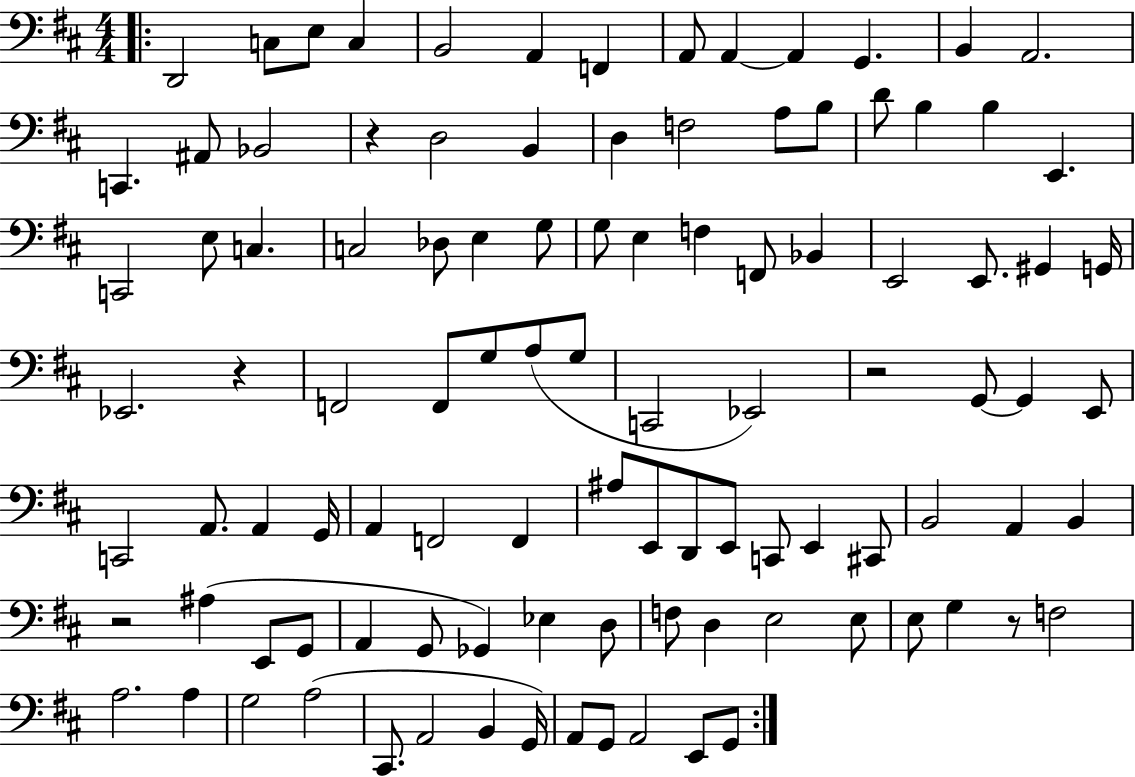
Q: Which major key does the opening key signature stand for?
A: D major